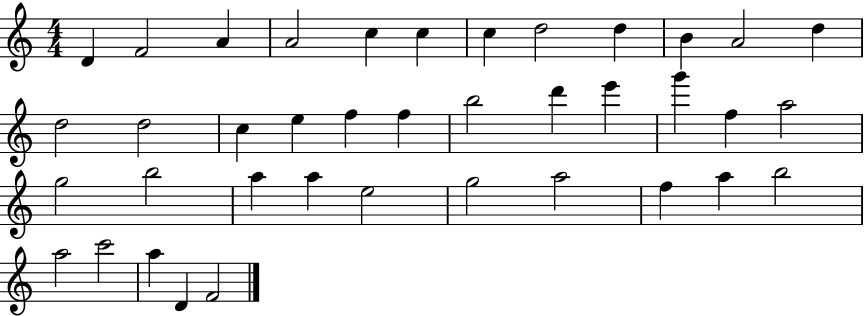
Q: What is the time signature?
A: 4/4